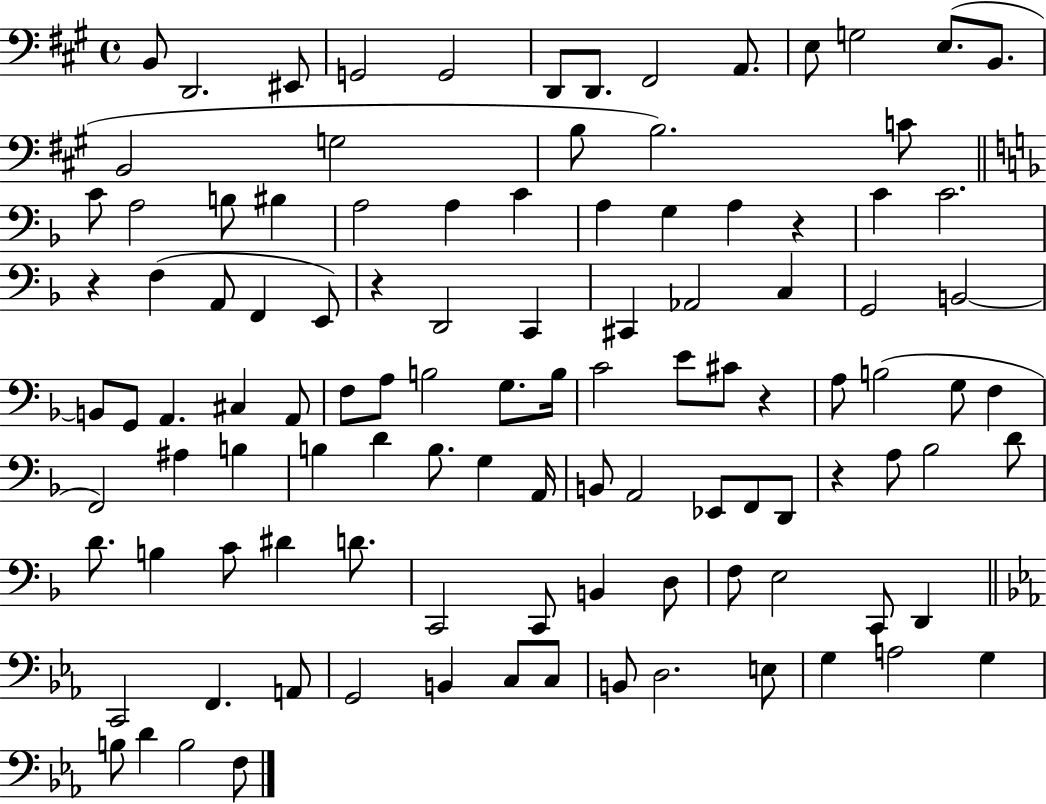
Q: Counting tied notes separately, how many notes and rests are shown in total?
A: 109